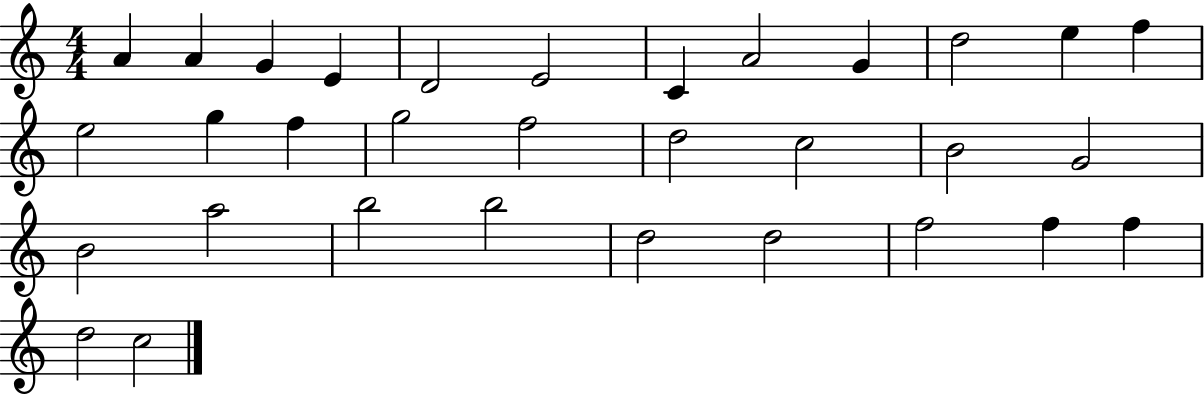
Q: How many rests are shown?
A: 0